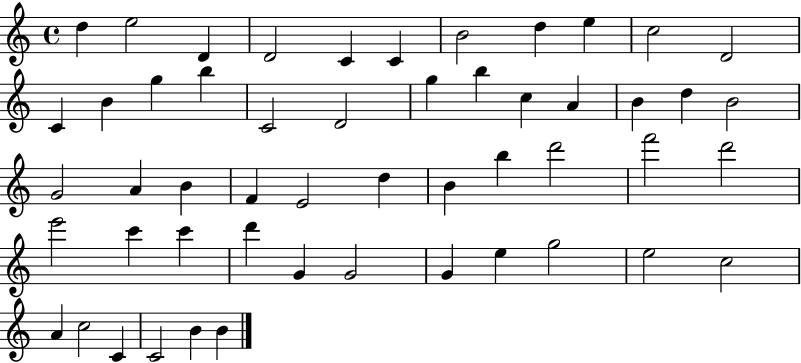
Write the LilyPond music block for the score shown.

{
  \clef treble
  \time 4/4
  \defaultTimeSignature
  \key c \major
  d''4 e''2 d'4 | d'2 c'4 c'4 | b'2 d''4 e''4 | c''2 d'2 | \break c'4 b'4 g''4 b''4 | c'2 d'2 | g''4 b''4 c''4 a'4 | b'4 d''4 b'2 | \break g'2 a'4 b'4 | f'4 e'2 d''4 | b'4 b''4 d'''2 | f'''2 d'''2 | \break e'''2 c'''4 c'''4 | d'''4 g'4 g'2 | g'4 e''4 g''2 | e''2 c''2 | \break a'4 c''2 c'4 | c'2 b'4 b'4 | \bar "|."
}